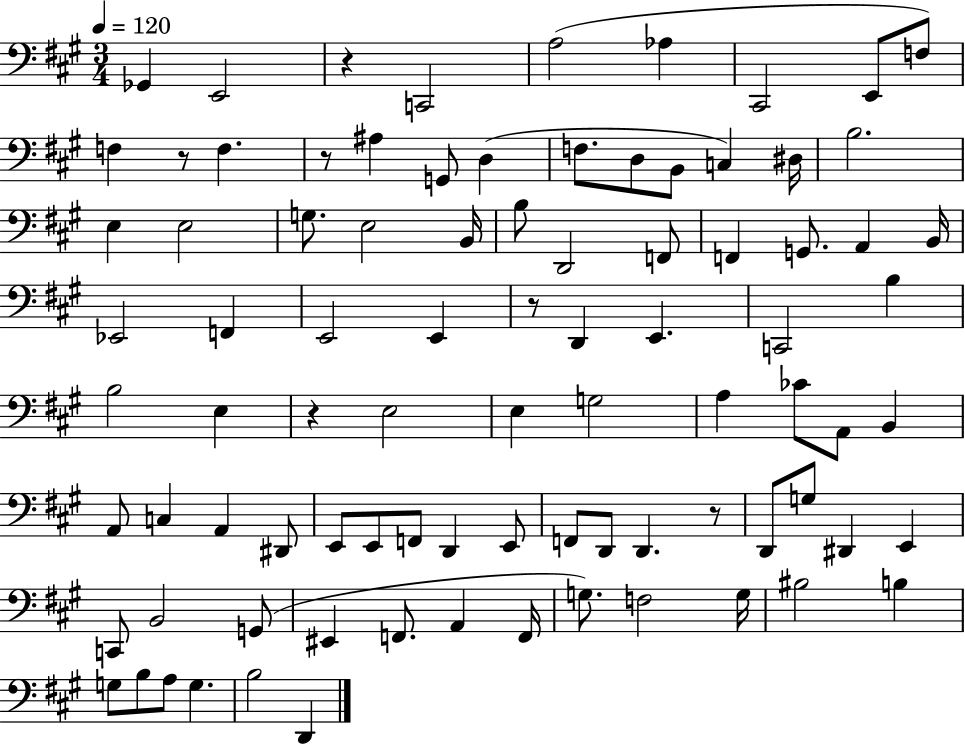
{
  \clef bass
  \numericTimeSignature
  \time 3/4
  \key a \major
  \tempo 4 = 120
  ges,4 e,2 | r4 c,2 | a2( aes4 | cis,2 e,8 f8) | \break f4 r8 f4. | r8 ais4 g,8 d4( | f8. d8 b,8 c4) dis16 | b2. | \break e4 e2 | g8. e2 b,16 | b8 d,2 f,8 | f,4 g,8. a,4 b,16 | \break ees,2 f,4 | e,2 e,4 | r8 d,4 e,4. | c,2 b4 | \break b2 e4 | r4 e2 | e4 g2 | a4 ces'8 a,8 b,4 | \break a,8 c4 a,4 dis,8 | e,8 e,8 f,8 d,4 e,8 | f,8 d,8 d,4. r8 | d,8 g8 dis,4 e,4 | \break c,8 b,2 g,8( | eis,4 f,8. a,4 f,16 | g8.) f2 g16 | bis2 b4 | \break g8 b8 a8 g4. | b2 d,4 | \bar "|."
}